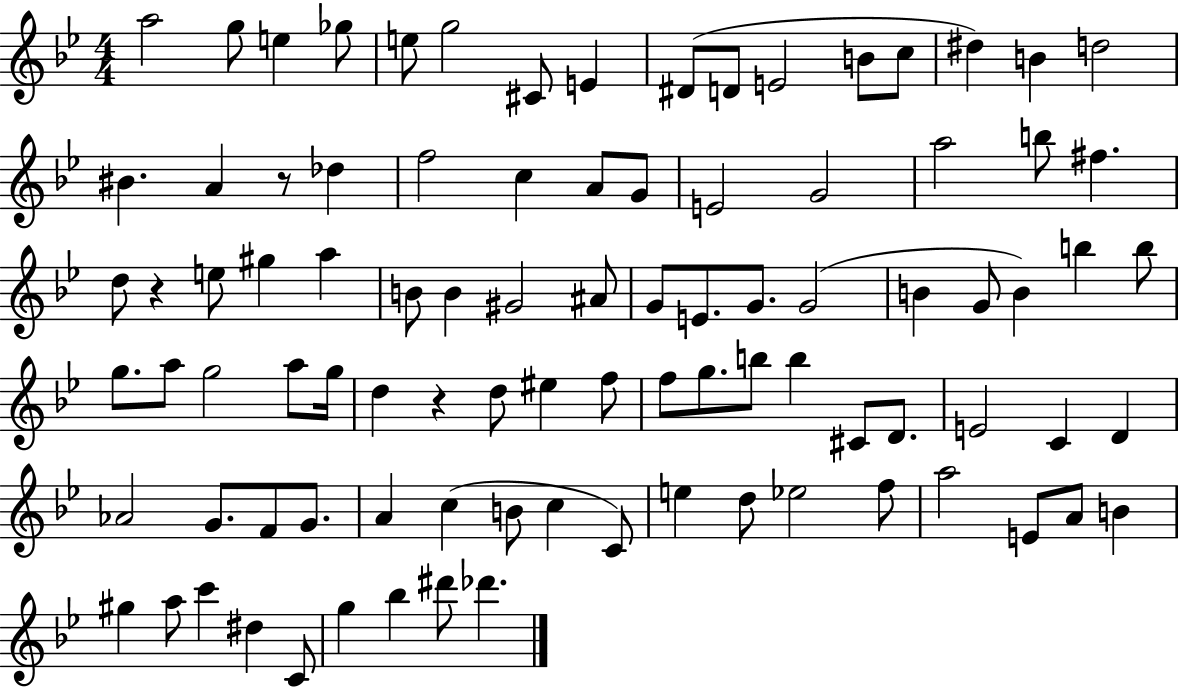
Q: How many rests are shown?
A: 3